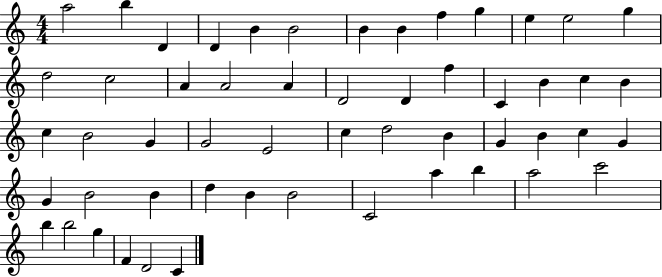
{
  \clef treble
  \numericTimeSignature
  \time 4/4
  \key c \major
  a''2 b''4 d'4 | d'4 b'4 b'2 | b'4 b'4 f''4 g''4 | e''4 e''2 g''4 | \break d''2 c''2 | a'4 a'2 a'4 | d'2 d'4 f''4 | c'4 b'4 c''4 b'4 | \break c''4 b'2 g'4 | g'2 e'2 | c''4 d''2 b'4 | g'4 b'4 c''4 g'4 | \break g'4 b'2 b'4 | d''4 b'4 b'2 | c'2 a''4 b''4 | a''2 c'''2 | \break b''4 b''2 g''4 | f'4 d'2 c'4 | \bar "|."
}